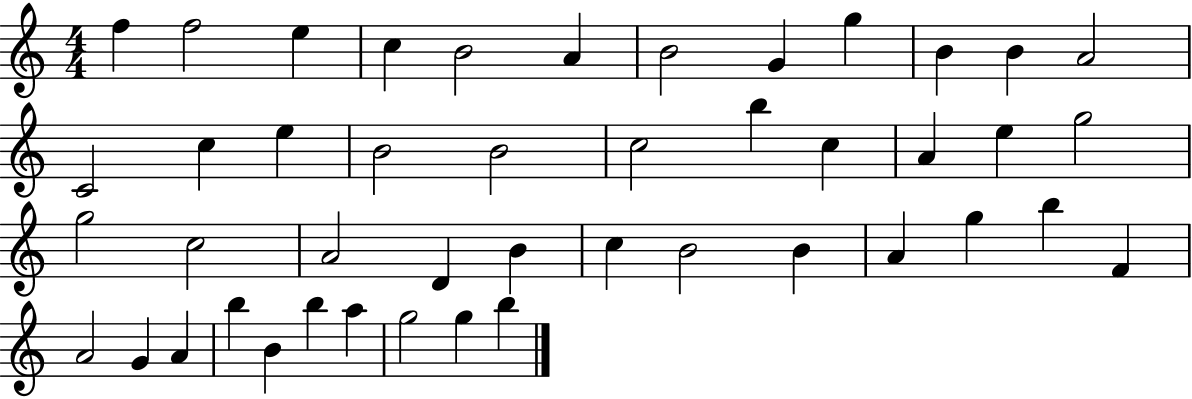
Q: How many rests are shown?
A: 0